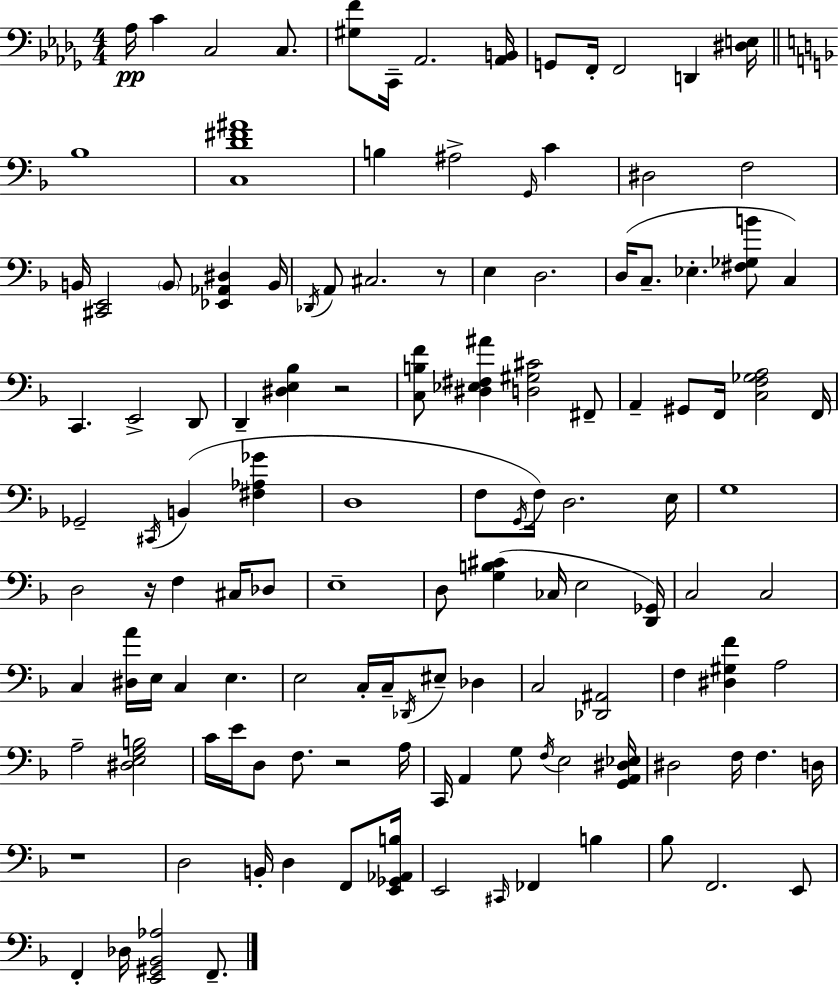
Ab3/s C4/q C3/h C3/e. [G#3,F4]/e C2/s Ab2/h. [Ab2,B2]/s G2/e F2/s F2/h D2/q [D#3,E3]/s Bb3/w [C3,D4,F#4,A#4]/w B3/q A#3/h {G2/s} C4/q D#3/h F3/h B2/s [C#2,E2]/h B2/e [Eb2,Ab2,D#3]/q B2/s {Db2/s} A2/e C#3/h. R/e E3/q D3/h. D3/s C3/e. Eb3/q. [F#3,Gb3,B4]/e C3/q C2/q. E2/h D2/e D2/q [D#3,E3,Bb3]/q R/h [C3,B3,F4]/e [D#3,Eb3,F#3,A#4]/q [D3,G#3,C#4]/h F#2/e A2/q G#2/e F2/s [C3,F3,Gb3,A3]/h F2/s Gb2/h {C#2/s} B2/q [F#3,Ab3,Gb4]/q D3/w F3/e {G2/s} F3/s D3/h. E3/s G3/w D3/h R/s F3/q C#3/s Db3/e E3/w D3/e [G3,B3,C#4]/q Cb3/s E3/h [D2,Gb2]/s C3/h C3/h C3/q [D#3,A4]/s E3/s C3/q E3/q. E3/h C3/s C3/s {Db2/s} E#3/e Db3/q C3/h [Db2,A#2]/h F3/q [D#3,G#3,F4]/q A3/h A3/h [D#3,E3,G3,B3]/h C4/s E4/s D3/e F3/e. R/h A3/s C2/s A2/q G3/e {F3/s} E3/h [G2,A2,D#3,Eb3]/s D#3/h F3/s F3/q. D3/s R/w D3/h B2/s D3/q F2/e [E2,Gb2,Ab2,B3]/s E2/h {C#2/s} Fb2/q B3/q Bb3/e F2/h. E2/e F2/q Db3/s [E2,G#2,Bb2,Ab3]/h F2/e.